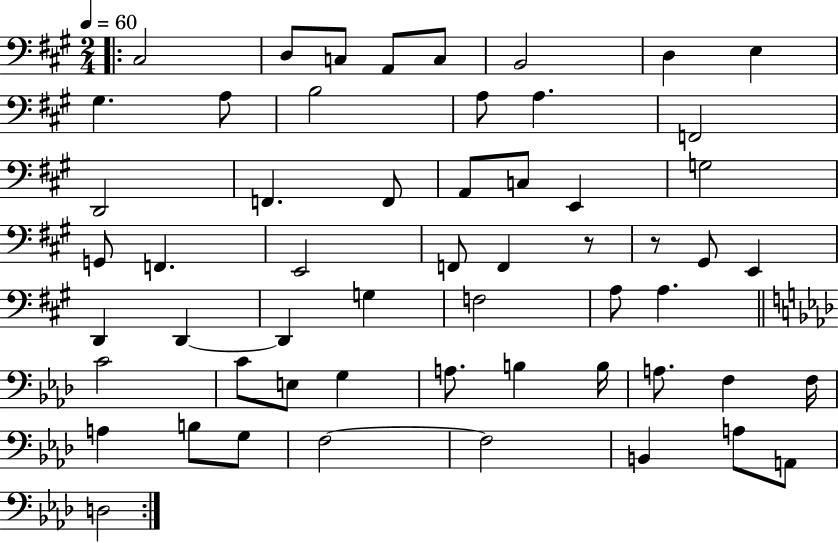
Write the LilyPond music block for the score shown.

{
  \clef bass
  \numericTimeSignature
  \time 2/4
  \key a \major
  \tempo 4 = 60
  \repeat volta 2 { \bar ".|:" cis2 | d8 c8 a,8 c8 | b,2 | d4 e4 | \break gis4. a8 | b2 | a8 a4. | f,2 | \break d,2 | f,4. f,8 | a,8 c8 e,4 | g2 | \break g,8 f,4. | e,2 | f,8 f,4 r8 | r8 gis,8 e,4 | \break d,4 d,4~ | d,4 g4 | f2 | a8 a4. | \break \bar "||" \break \key aes \major c'2 | c'8 e8 g4 | a8. b4 b16 | a8. f4 f16 | \break a4 b8 g8 | f2~ | f2 | b,4 a8 a,8 | \break d2 | }
}